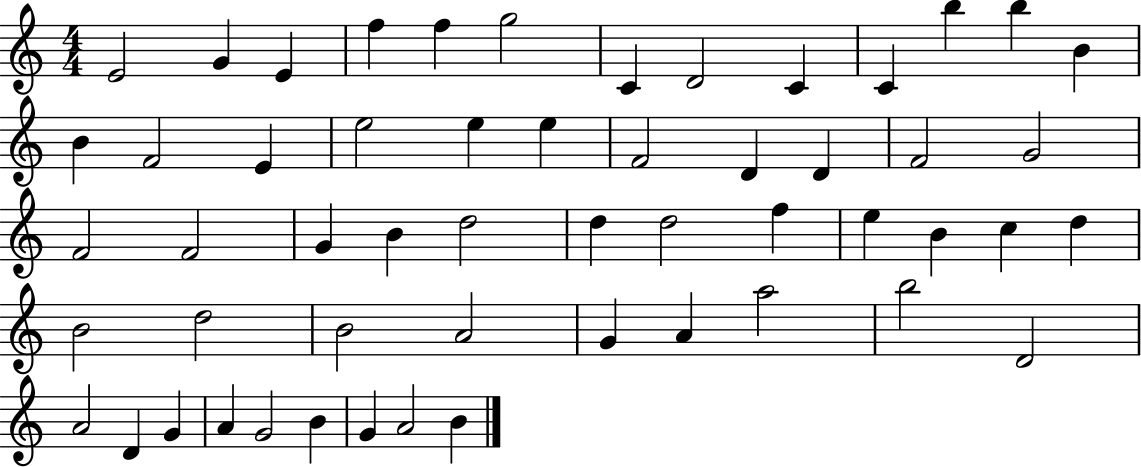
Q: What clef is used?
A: treble